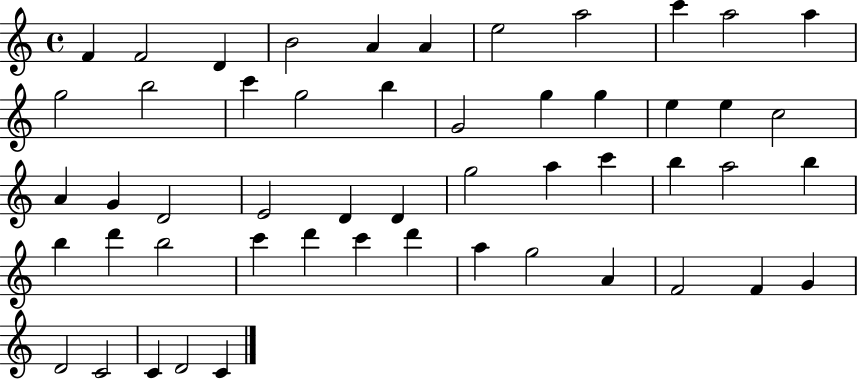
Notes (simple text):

F4/q F4/h D4/q B4/h A4/q A4/q E5/h A5/h C6/q A5/h A5/q G5/h B5/h C6/q G5/h B5/q G4/h G5/q G5/q E5/q E5/q C5/h A4/q G4/q D4/h E4/h D4/q D4/q G5/h A5/q C6/q B5/q A5/h B5/q B5/q D6/q B5/h C6/q D6/q C6/q D6/q A5/q G5/h A4/q F4/h F4/q G4/q D4/h C4/h C4/q D4/h C4/q